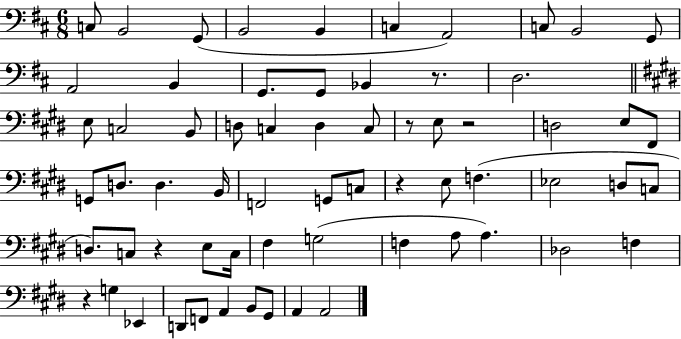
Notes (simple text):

C3/e B2/h G2/e B2/h B2/q C3/q A2/h C3/e B2/h G2/e A2/h B2/q G2/e. G2/e Bb2/q R/e. D3/h. E3/e C3/h B2/e D3/e C3/q D3/q C3/e R/e E3/e R/h D3/h E3/e F#2/e G2/e D3/e. D3/q. B2/s F2/h G2/e C3/e R/q E3/e F3/q. Eb3/h D3/e C3/e D3/e. C3/e R/q E3/e C3/s F#3/q G3/h F3/q A3/e A3/q. Db3/h F3/q R/q G3/q Eb2/q D2/e F2/e A2/q B2/e G#2/e A2/q A2/h